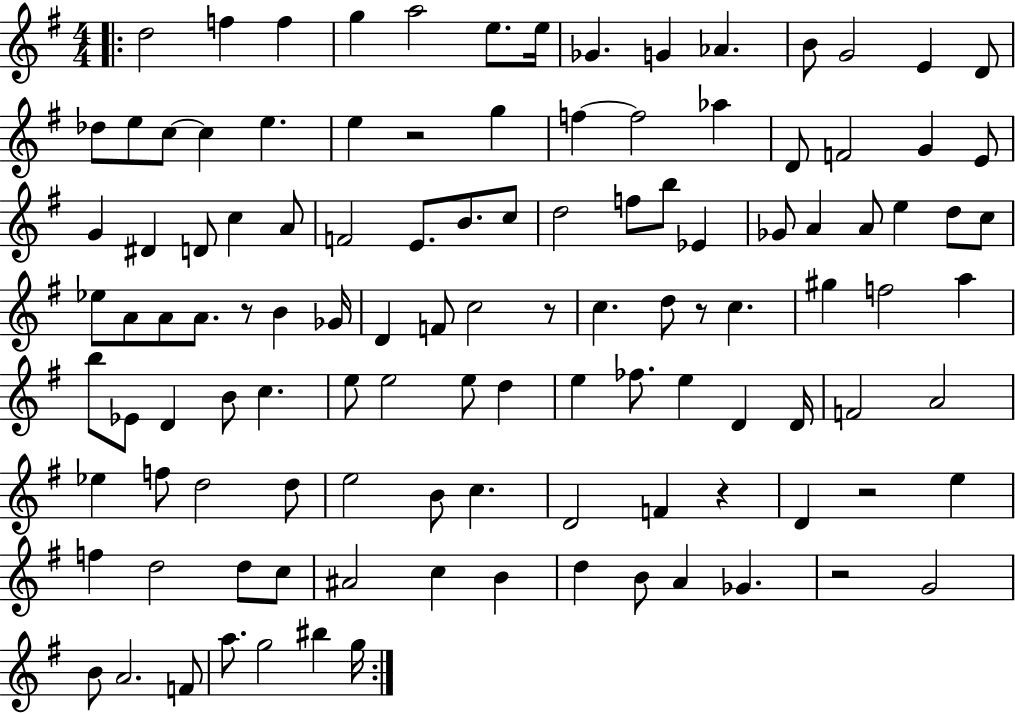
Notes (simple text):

D5/h F5/q F5/q G5/q A5/h E5/e. E5/s Gb4/q. G4/q Ab4/q. B4/e G4/h E4/q D4/e Db5/e E5/e C5/e C5/q E5/q. E5/q R/h G5/q F5/q F5/h Ab5/q D4/e F4/h G4/q E4/e G4/q D#4/q D4/e C5/q A4/e F4/h E4/e. B4/e. C5/e D5/h F5/e B5/e Eb4/q Gb4/e A4/q A4/e E5/q D5/e C5/e Eb5/e A4/e A4/e A4/e. R/e B4/q Gb4/s D4/q F4/e C5/h R/e C5/q. D5/e R/e C5/q. G#5/q F5/h A5/q B5/e Eb4/e D4/q B4/e C5/q. E5/e E5/h E5/e D5/q E5/q Fb5/e. E5/q D4/q D4/s F4/h A4/h Eb5/q F5/e D5/h D5/e E5/h B4/e C5/q. D4/h F4/q R/q D4/q R/h E5/q F5/q D5/h D5/e C5/e A#4/h C5/q B4/q D5/q B4/e A4/q Gb4/q. R/h G4/h B4/e A4/h. F4/e A5/e. G5/h B#5/q G5/s